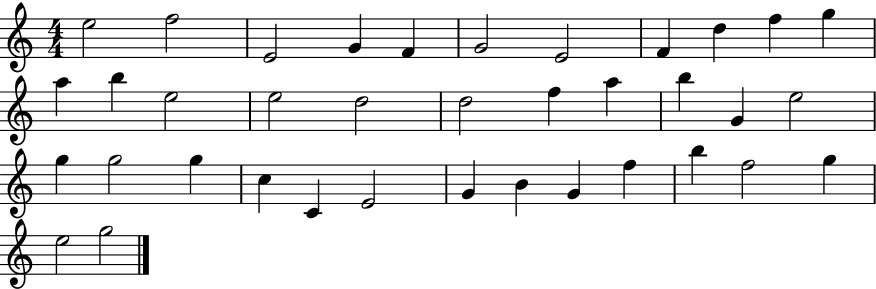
X:1
T:
M:4/4
L:1/8
K:C
e4 f4 | E4 G2 F2 | G4 E4 | F2 d2 f2 g2 |
a2 b2 e4 | e4 d4 | d4 f2 a2 | b2 G2 e4 |
g2 g4 g2 | c2 C2 E4 | G2 B2 G2 f2 | b2 f4 g2 |
e4 g4 |]